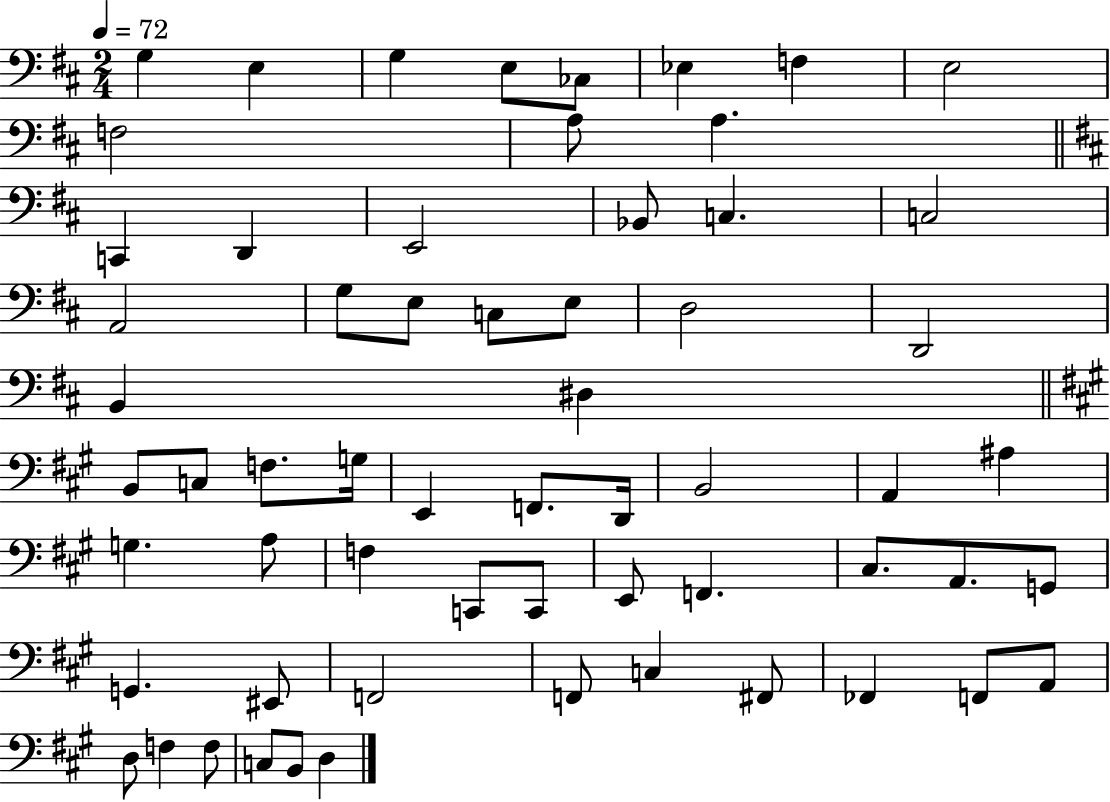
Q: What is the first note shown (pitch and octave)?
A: G3